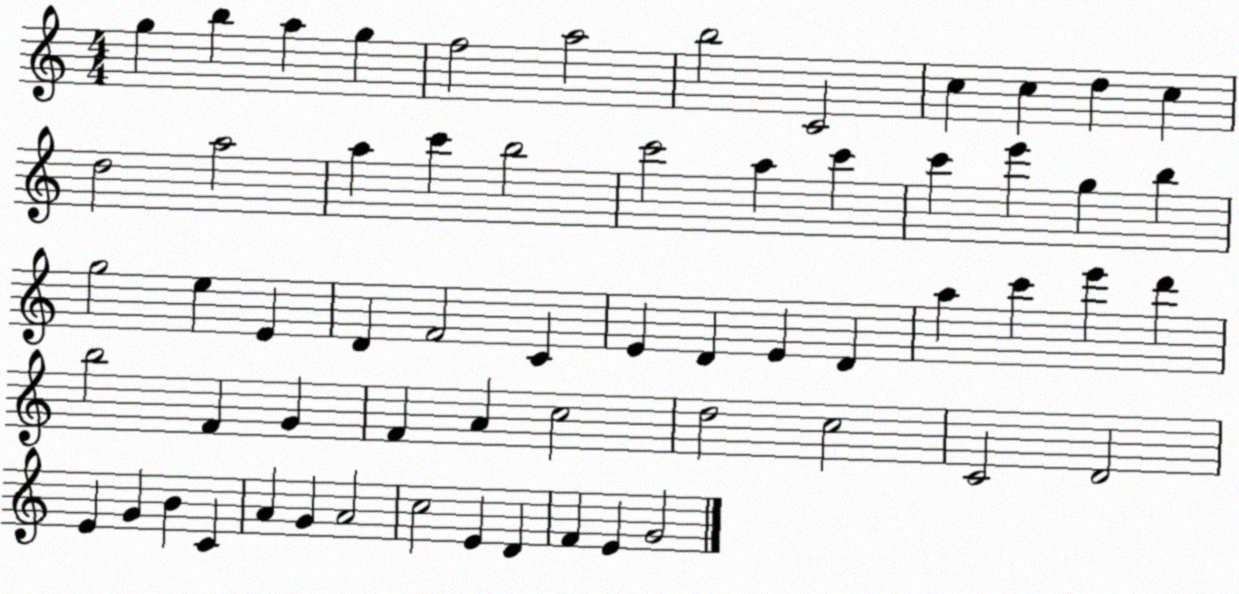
X:1
T:
M:4/4
L:1/8
K:C
g2 b2 a2 g2 | f4 a4 | b4 C4 | c2 c2 d2 c2 |
d4 a4 | a2 c'2 b4 | c'4 a2 c'2 | c'2 e'2 g2 b2 |
g4 e2 E2 | D2 F4 C2 | E2 D2 E2 D2 | a2 c'2 e'2 d'2 |
b4 F2 G2 | F2 A2 c4 | d4 c4 | C4 D4 |
E2 G2 B2 C2 | A2 G2 A4 | c4 E2 D2 | F2 E2 G4 |]